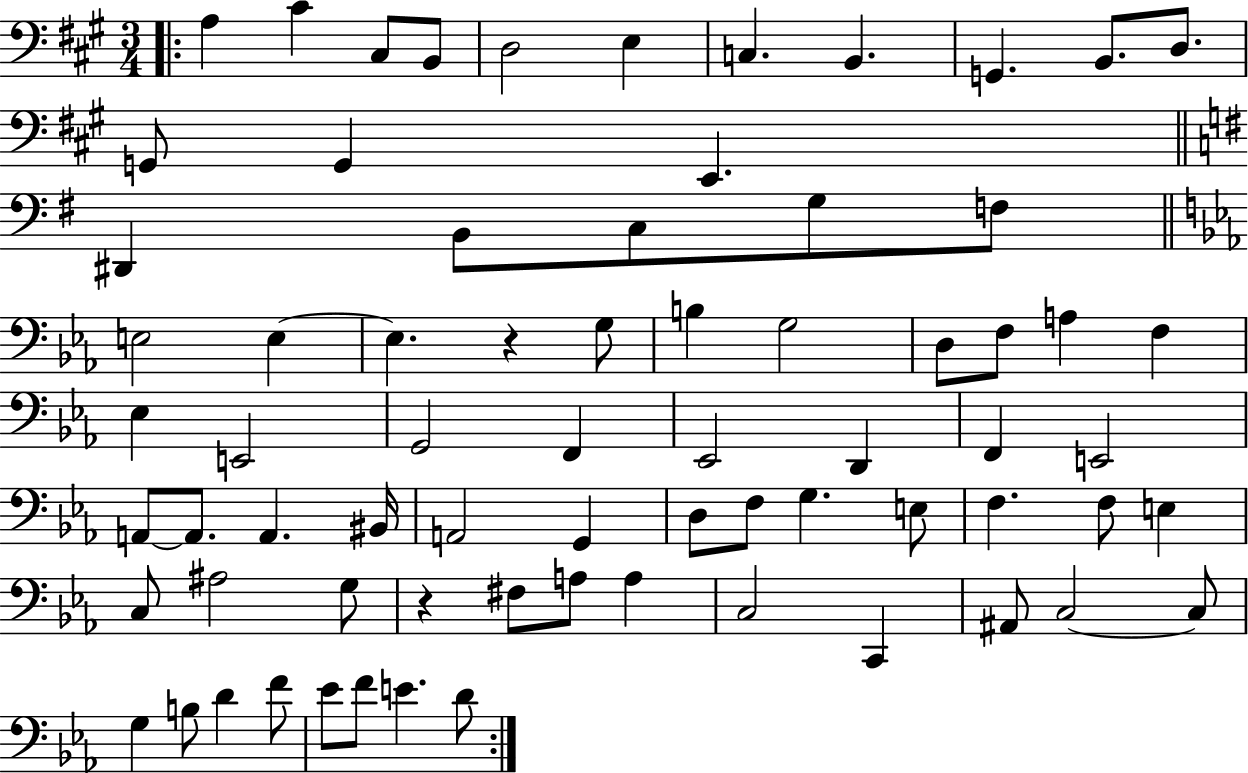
X:1
T:
M:3/4
L:1/8
K:A clef=bass
|: A,2 C2 C, B,, | D,4 E,2 | =C,3 B,,3 | =G,,3 B,,3/2 D,3/2 |
=G,, =G,,2 E,,3 ||
K:Em clef=bass
^D,,2 B,, C, G, =F, ||
K:Cm clef=bass
=E,4 =E,2- | =E,3 z2 G, | =B,2 G,4 | D, F, =A,2 F,2 |
E,2 =E,,4 | G,,4 F,,2 | E,,4 D,,2 | F,,2 =E,,4 |
=A,,- =A,,3/2 =A,,3 ^B,,/2 | =A,,4 G,,2 | D, F, G,3 =E, | F,3 F, =E,2 |
C, ^A,4 G, | z2 ^F, =A, =A,2 | C,4 C,,2 | ^A,, C,4- C, |
G,2 =B, D2 F | E F =E3 D :|